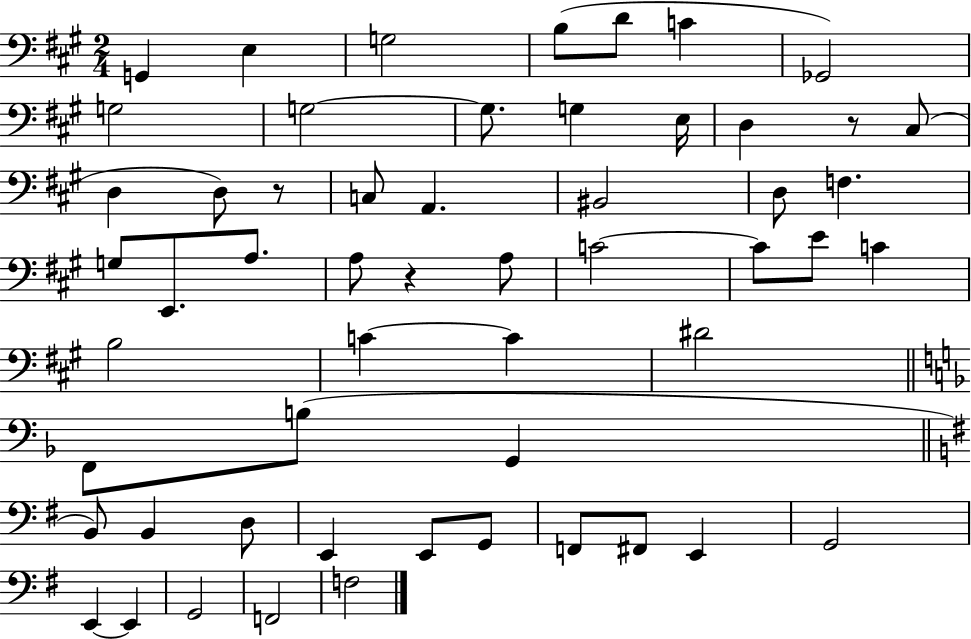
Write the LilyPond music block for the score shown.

{
  \clef bass
  \numericTimeSignature
  \time 2/4
  \key a \major
  g,4 e4 | g2 | b8( d'8 c'4 | ges,2) | \break g2 | g2~ | g8. g4 e16 | d4 r8 cis8( | \break d4 d8) r8 | c8 a,4. | bis,2 | d8 f4. | \break g8 e,8. a8. | a8 r4 a8 | c'2~ | c'8 e'8 c'4 | \break b2 | c'4~ c'4 | dis'2 | \bar "||" \break \key f \major f,8 b8( g,4 | \bar "||" \break \key e \minor b,8) b,4 d8 | e,4 e,8 g,8 | f,8 fis,8 e,4 | g,2 | \break e,4~ e,4 | g,2 | f,2 | f2 | \break \bar "|."
}